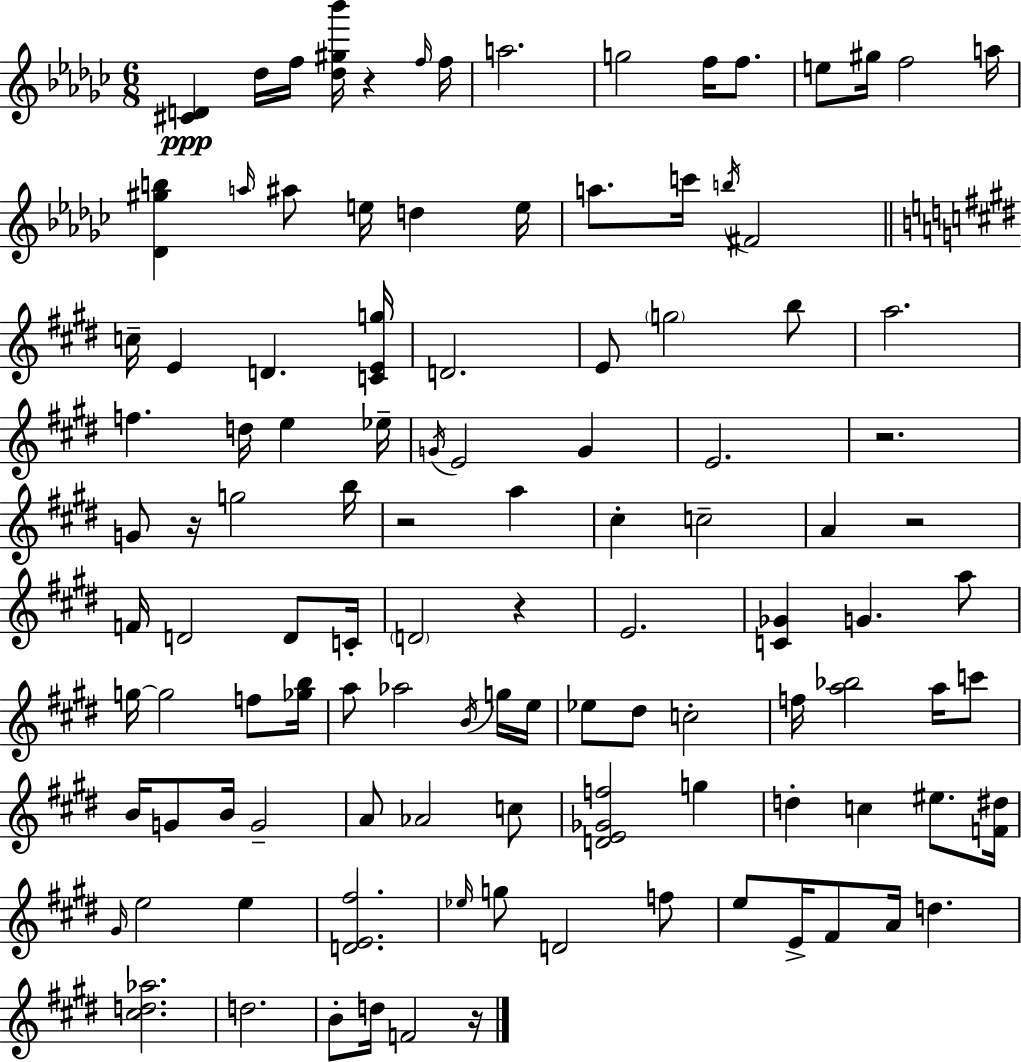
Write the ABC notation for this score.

X:1
T:
M:6/8
L:1/8
K:Ebm
!ppp![^C=D]2 _d/2 f/2 [_d^gb']/2 z2 {f/2} f/2 | =a6 | =g4 f/2 f3/2 | =e ^g/2 f4 =a/2 |
[D^g=b]2 {=a/2} ^a =e/2 =d2 =e/2 | =a3/2 =c'/2 {/=b/2} ^F4 ||
K:E
!tenuto!=c/2 E2 =D3 [=CE=g]/2 | =D6 | E =g4 b | a6 |
=f3 =d/2 e2 !tenuto!_e/2 | {/=G/2} E4 =G2 | E6 | z6 |
=G z/2 =g4 b/2 | z4 a2 | .c2 !tenuto!=c4 | A2 z4 |
=F/2 =D4 =D .=C/2 | =D4 z2 | E6 | [=C_G]2 =G3 a |
=g/2- =g4 =f [_gb]/2 | a _a4 {/B/2} =g/2 e/2 | _e d .=c4 | =f/2 [a_b]4 a/2 =c' |
B/2 =G B/2 !tenuto!=G4 | A _A4 =c | [=DE_G=f]4 =g2 | .=d2 =c2 ^e3/2 [=F^d]/2 |
{G/2} e4 e2 | [=DEf]6 | {_e/2} =g =D4 =f | e !accent!E/2 F A/2 =d3 |
[c=d_a]6 | =d6 | .B =d/2 =F4 z/2 |]